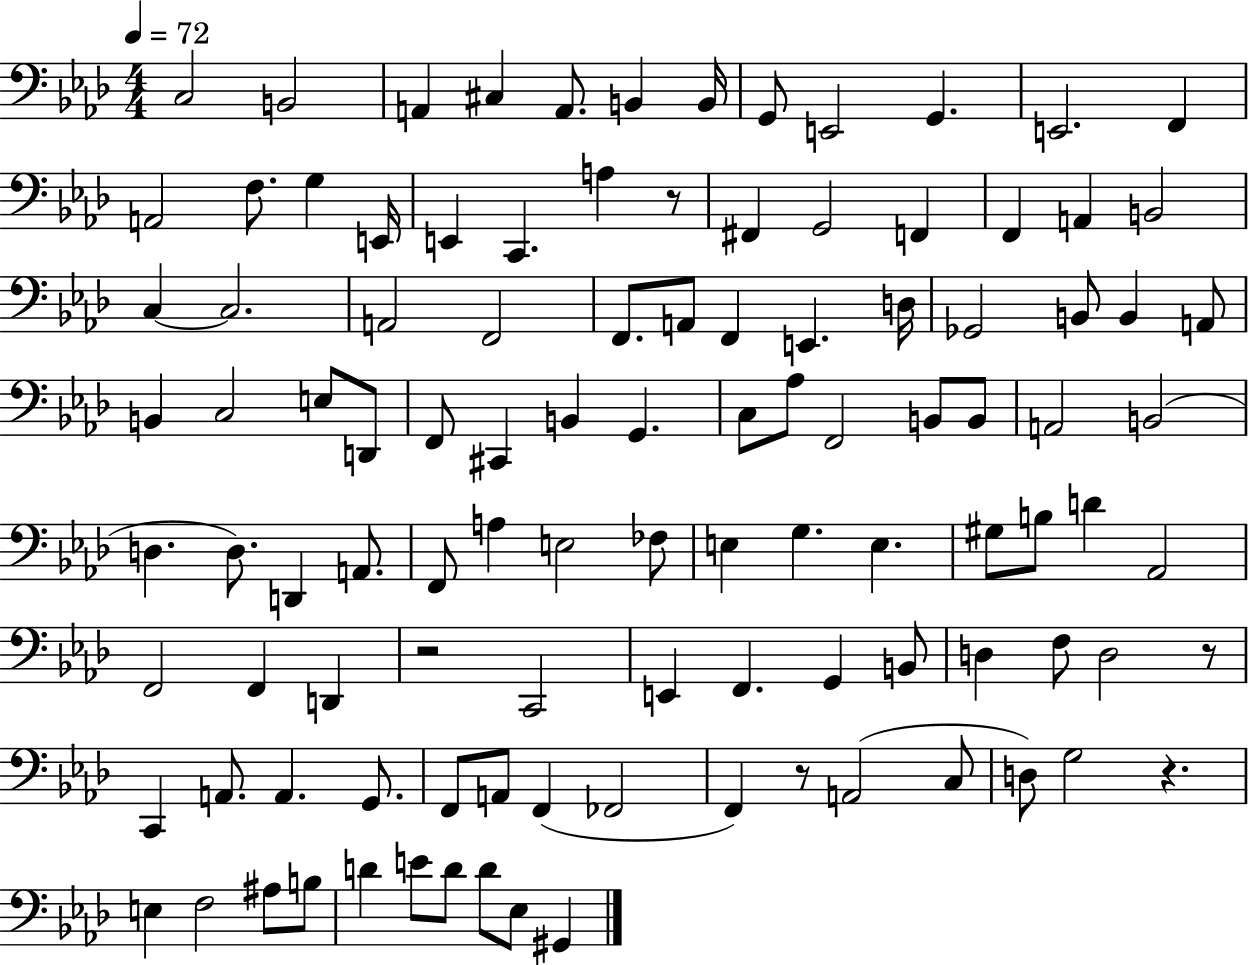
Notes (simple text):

C3/h B2/h A2/q C#3/q A2/e. B2/q B2/s G2/e E2/h G2/q. E2/h. F2/q A2/h F3/e. G3/q E2/s E2/q C2/q. A3/q R/e F#2/q G2/h F2/q F2/q A2/q B2/h C3/q C3/h. A2/h F2/h F2/e. A2/e F2/q E2/q. D3/s Gb2/h B2/e B2/q A2/e B2/q C3/h E3/e D2/e F2/e C#2/q B2/q G2/q. C3/e Ab3/e F2/h B2/e B2/e A2/h B2/h D3/q. D3/e. D2/q A2/e. F2/e A3/q E3/h Fb3/e E3/q G3/q. E3/q. G#3/e B3/e D4/q Ab2/h F2/h F2/q D2/q R/h C2/h E2/q F2/q. G2/q B2/e D3/q F3/e D3/h R/e C2/q A2/e. A2/q. G2/e. F2/e A2/e F2/q Fb2/h F2/q R/e A2/h C3/e D3/e G3/h R/q. E3/q F3/h A#3/e B3/e D4/q E4/e D4/e D4/e Eb3/e G#2/q